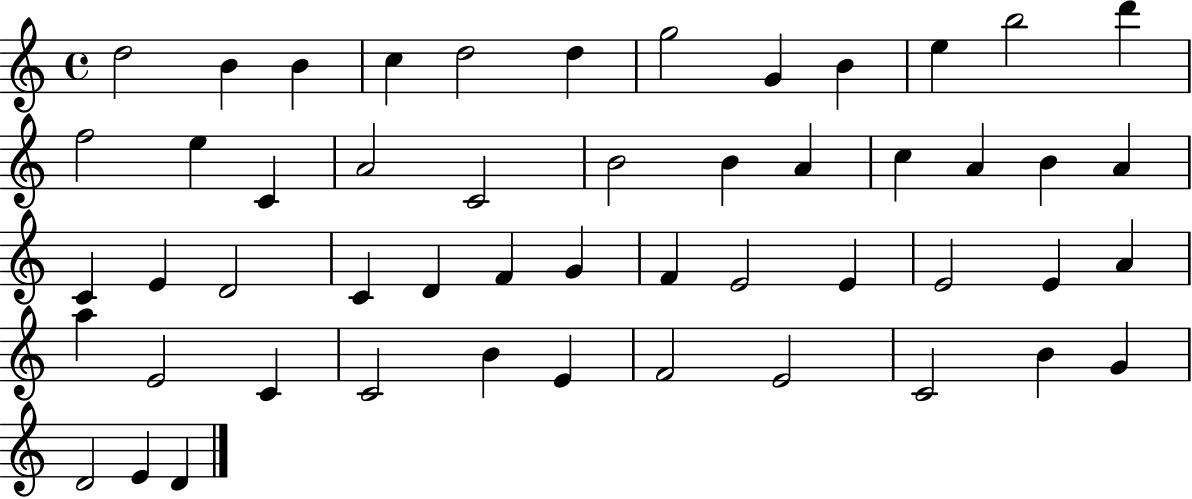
D5/h B4/q B4/q C5/q D5/h D5/q G5/h G4/q B4/q E5/q B5/h D6/q F5/h E5/q C4/q A4/h C4/h B4/h B4/q A4/q C5/q A4/q B4/q A4/q C4/q E4/q D4/h C4/q D4/q F4/q G4/q F4/q E4/h E4/q E4/h E4/q A4/q A5/q E4/h C4/q C4/h B4/q E4/q F4/h E4/h C4/h B4/q G4/q D4/h E4/q D4/q